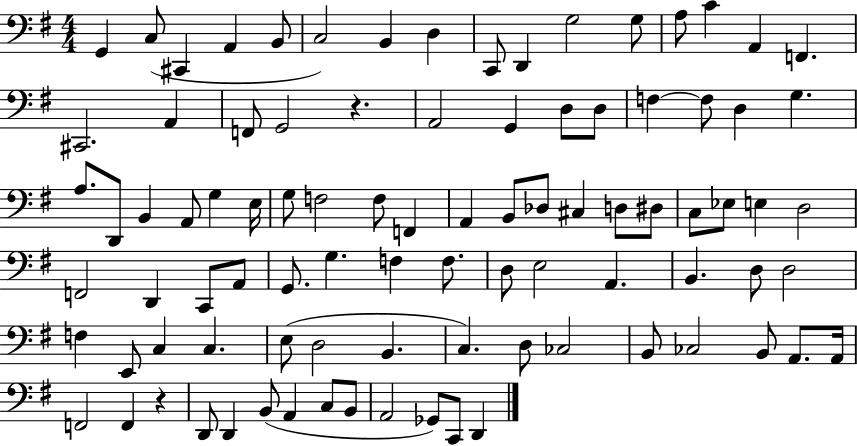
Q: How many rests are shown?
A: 2